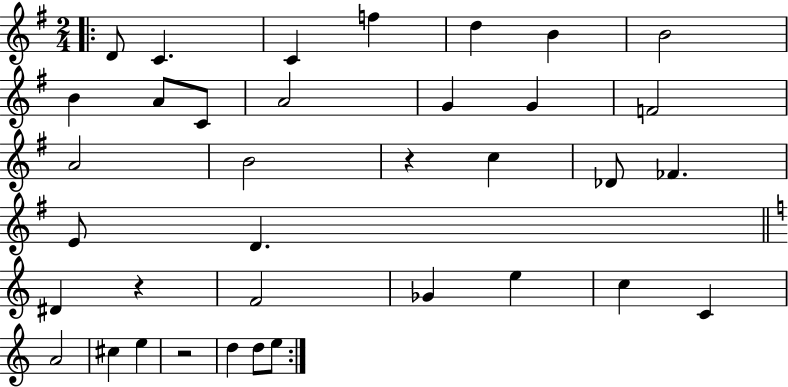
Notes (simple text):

D4/e C4/q. C4/q F5/q D5/q B4/q B4/h B4/q A4/e C4/e A4/h G4/q G4/q F4/h A4/h B4/h R/q C5/q Db4/e Fb4/q. E4/e D4/q. D#4/q R/q F4/h Gb4/q E5/q C5/q C4/q A4/h C#5/q E5/q R/h D5/q D5/e E5/e